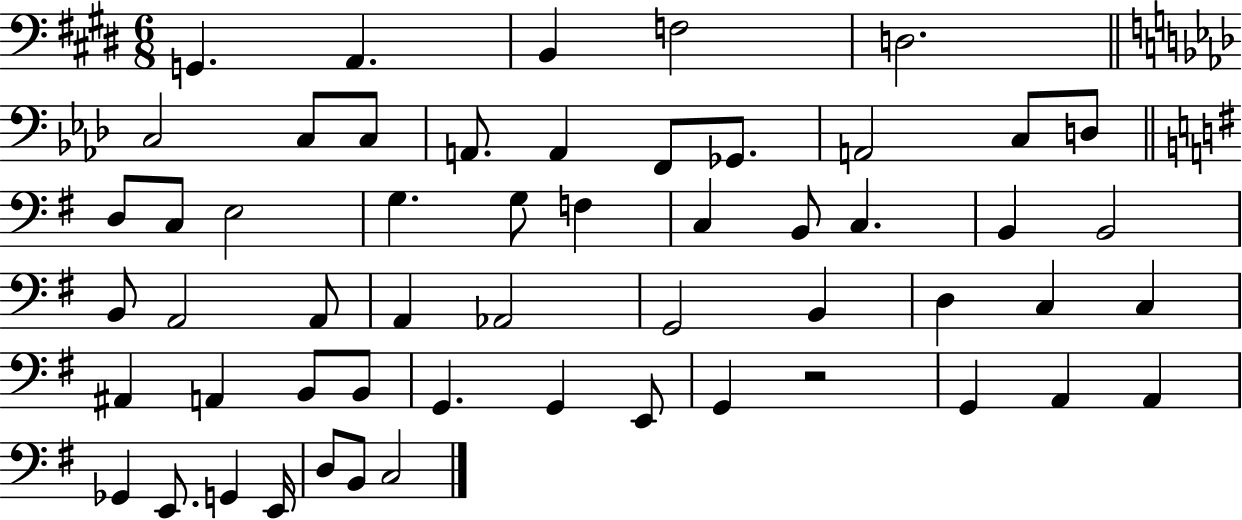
G2/q. A2/q. B2/q F3/h D3/h. C3/h C3/e C3/e A2/e. A2/q F2/e Gb2/e. A2/h C3/e D3/e D3/e C3/e E3/h G3/q. G3/e F3/q C3/q B2/e C3/q. B2/q B2/h B2/e A2/h A2/e A2/q Ab2/h G2/h B2/q D3/q C3/q C3/q A#2/q A2/q B2/e B2/e G2/q. G2/q E2/e G2/q R/h G2/q A2/q A2/q Gb2/q E2/e. G2/q E2/s D3/e B2/e C3/h